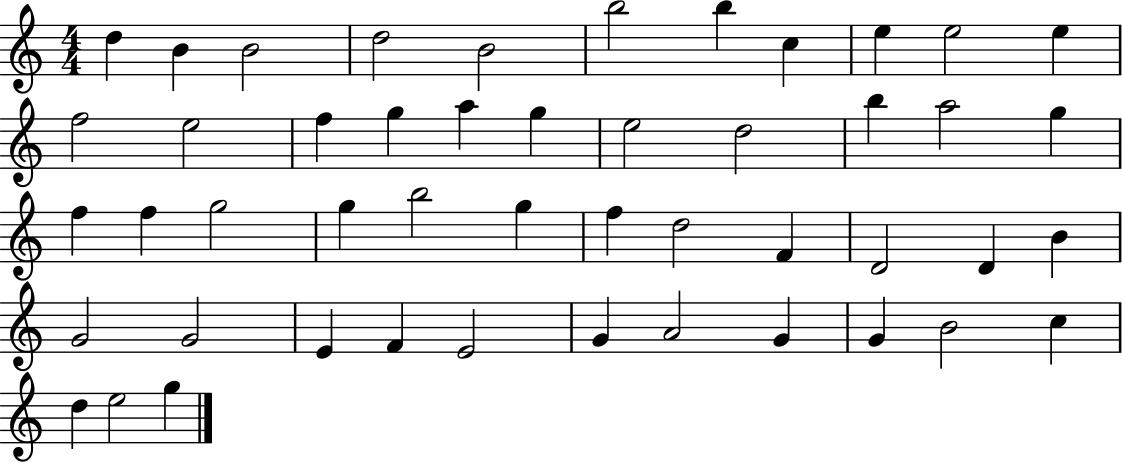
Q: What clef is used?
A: treble